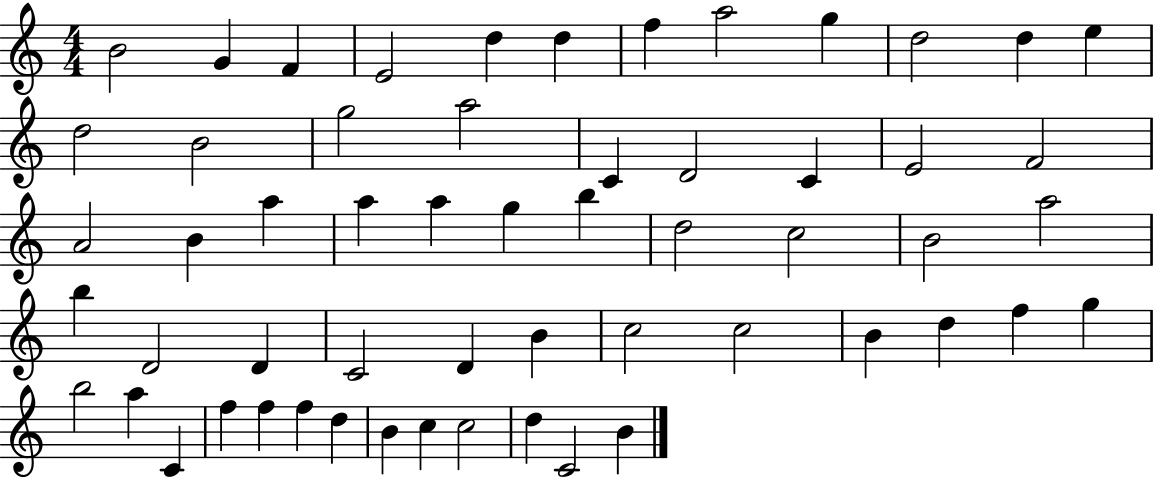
{
  \clef treble
  \numericTimeSignature
  \time 4/4
  \key c \major
  b'2 g'4 f'4 | e'2 d''4 d''4 | f''4 a''2 g''4 | d''2 d''4 e''4 | \break d''2 b'2 | g''2 a''2 | c'4 d'2 c'4 | e'2 f'2 | \break a'2 b'4 a''4 | a''4 a''4 g''4 b''4 | d''2 c''2 | b'2 a''2 | \break b''4 d'2 d'4 | c'2 d'4 b'4 | c''2 c''2 | b'4 d''4 f''4 g''4 | \break b''2 a''4 c'4 | f''4 f''4 f''4 d''4 | b'4 c''4 c''2 | d''4 c'2 b'4 | \break \bar "|."
}